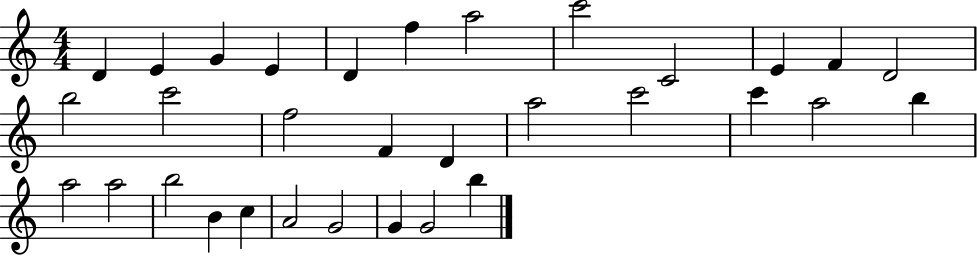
D4/q E4/q G4/q E4/q D4/q F5/q A5/h C6/h C4/h E4/q F4/q D4/h B5/h C6/h F5/h F4/q D4/q A5/h C6/h C6/q A5/h B5/q A5/h A5/h B5/h B4/q C5/q A4/h G4/h G4/q G4/h B5/q